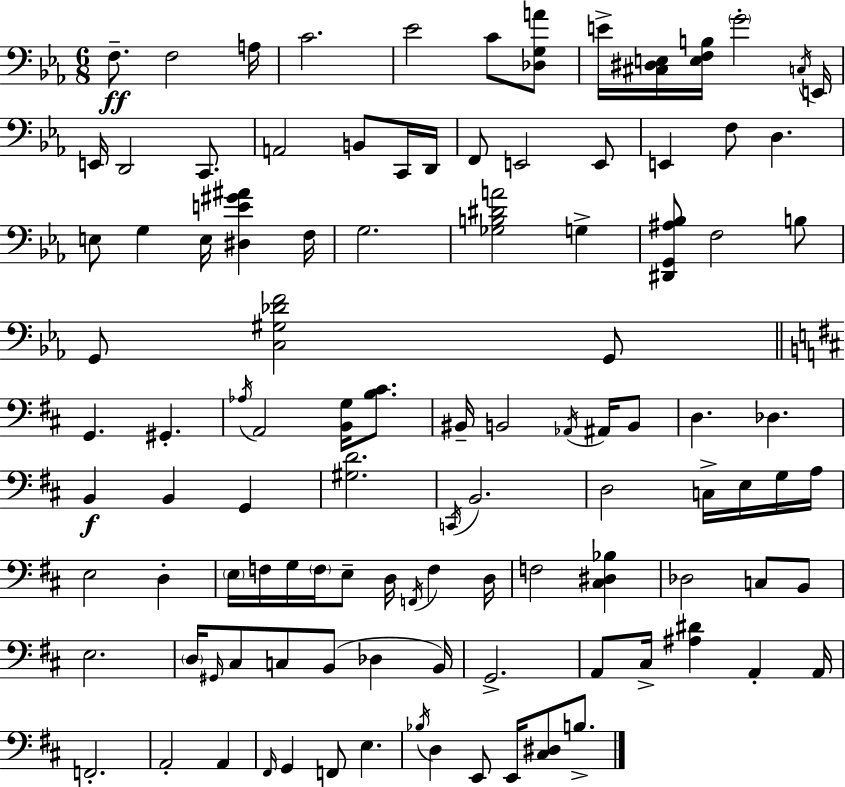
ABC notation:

X:1
T:
M:6/8
L:1/8
K:Eb clef=bass
!ff!!tenuto!F,3/2 F,4 =A,/2 | C6 | E4 C [_D,G,=A] | !accent!=E/2 [^C,^D,=E,]/2 [=E,F,=B,]/2 .G4 {/=C,/2} =E,,/2 |
=E,,/2 D,,4 C,,3/2 | =A,,4 =B,, C,,/2 D,,/2 | F,, =E,,4 =E,, | =E,,2 F, D,3 |
=E, G,2 =E,/2 [^D,=E^G^A]2 F,/2 | G,6 | [_G,=B,^D=A]4 !accent!=G,2 | [^D,,G,,^A,B,] F,4 =B, |
G,, [C,^G,_DF]4 =G,, ||
K:D clef=bass
G,,3 .^G,,3 | {/_A,/2} =A,,4 [B,,G,]/2 [B,C]3/2 | !tenuto!^B,,/2 =B,,4 {/_A,,/2} ^A,,/2 =B,, | D,3 _D,3 |
!f!B,,2 B,,2 G,,2 | [^G,D]6 | {/=C,,/2} B,,6 | D,4 !accent!=C,/2 E,/2 G,/2 A,/2 |
E,4 .D,2 | E,/2 =F,/2 G,/2 =F,/2 !tenuto!E, D,/2 {/=F,,/2} =F,2 D,/2 | =F,4 [C,^D,_B,]2 | _D,4 =C, B,, |
E,6 | D,/2 {^G,,/2} C, =C, (B,, _D,2 B,,/2) | !accent!G,,6 | A,, !accent!C,/2 [^A,^D]2 .=A,,2 =A,,/2 |
.=F,,6 | .A,,4 A,,2 | {F,,/2} G,,2 =F,, E,3 | {/_B,/2} D,2 E,, E,,/2 [C,^D,] !accent!=B,3/2 |]